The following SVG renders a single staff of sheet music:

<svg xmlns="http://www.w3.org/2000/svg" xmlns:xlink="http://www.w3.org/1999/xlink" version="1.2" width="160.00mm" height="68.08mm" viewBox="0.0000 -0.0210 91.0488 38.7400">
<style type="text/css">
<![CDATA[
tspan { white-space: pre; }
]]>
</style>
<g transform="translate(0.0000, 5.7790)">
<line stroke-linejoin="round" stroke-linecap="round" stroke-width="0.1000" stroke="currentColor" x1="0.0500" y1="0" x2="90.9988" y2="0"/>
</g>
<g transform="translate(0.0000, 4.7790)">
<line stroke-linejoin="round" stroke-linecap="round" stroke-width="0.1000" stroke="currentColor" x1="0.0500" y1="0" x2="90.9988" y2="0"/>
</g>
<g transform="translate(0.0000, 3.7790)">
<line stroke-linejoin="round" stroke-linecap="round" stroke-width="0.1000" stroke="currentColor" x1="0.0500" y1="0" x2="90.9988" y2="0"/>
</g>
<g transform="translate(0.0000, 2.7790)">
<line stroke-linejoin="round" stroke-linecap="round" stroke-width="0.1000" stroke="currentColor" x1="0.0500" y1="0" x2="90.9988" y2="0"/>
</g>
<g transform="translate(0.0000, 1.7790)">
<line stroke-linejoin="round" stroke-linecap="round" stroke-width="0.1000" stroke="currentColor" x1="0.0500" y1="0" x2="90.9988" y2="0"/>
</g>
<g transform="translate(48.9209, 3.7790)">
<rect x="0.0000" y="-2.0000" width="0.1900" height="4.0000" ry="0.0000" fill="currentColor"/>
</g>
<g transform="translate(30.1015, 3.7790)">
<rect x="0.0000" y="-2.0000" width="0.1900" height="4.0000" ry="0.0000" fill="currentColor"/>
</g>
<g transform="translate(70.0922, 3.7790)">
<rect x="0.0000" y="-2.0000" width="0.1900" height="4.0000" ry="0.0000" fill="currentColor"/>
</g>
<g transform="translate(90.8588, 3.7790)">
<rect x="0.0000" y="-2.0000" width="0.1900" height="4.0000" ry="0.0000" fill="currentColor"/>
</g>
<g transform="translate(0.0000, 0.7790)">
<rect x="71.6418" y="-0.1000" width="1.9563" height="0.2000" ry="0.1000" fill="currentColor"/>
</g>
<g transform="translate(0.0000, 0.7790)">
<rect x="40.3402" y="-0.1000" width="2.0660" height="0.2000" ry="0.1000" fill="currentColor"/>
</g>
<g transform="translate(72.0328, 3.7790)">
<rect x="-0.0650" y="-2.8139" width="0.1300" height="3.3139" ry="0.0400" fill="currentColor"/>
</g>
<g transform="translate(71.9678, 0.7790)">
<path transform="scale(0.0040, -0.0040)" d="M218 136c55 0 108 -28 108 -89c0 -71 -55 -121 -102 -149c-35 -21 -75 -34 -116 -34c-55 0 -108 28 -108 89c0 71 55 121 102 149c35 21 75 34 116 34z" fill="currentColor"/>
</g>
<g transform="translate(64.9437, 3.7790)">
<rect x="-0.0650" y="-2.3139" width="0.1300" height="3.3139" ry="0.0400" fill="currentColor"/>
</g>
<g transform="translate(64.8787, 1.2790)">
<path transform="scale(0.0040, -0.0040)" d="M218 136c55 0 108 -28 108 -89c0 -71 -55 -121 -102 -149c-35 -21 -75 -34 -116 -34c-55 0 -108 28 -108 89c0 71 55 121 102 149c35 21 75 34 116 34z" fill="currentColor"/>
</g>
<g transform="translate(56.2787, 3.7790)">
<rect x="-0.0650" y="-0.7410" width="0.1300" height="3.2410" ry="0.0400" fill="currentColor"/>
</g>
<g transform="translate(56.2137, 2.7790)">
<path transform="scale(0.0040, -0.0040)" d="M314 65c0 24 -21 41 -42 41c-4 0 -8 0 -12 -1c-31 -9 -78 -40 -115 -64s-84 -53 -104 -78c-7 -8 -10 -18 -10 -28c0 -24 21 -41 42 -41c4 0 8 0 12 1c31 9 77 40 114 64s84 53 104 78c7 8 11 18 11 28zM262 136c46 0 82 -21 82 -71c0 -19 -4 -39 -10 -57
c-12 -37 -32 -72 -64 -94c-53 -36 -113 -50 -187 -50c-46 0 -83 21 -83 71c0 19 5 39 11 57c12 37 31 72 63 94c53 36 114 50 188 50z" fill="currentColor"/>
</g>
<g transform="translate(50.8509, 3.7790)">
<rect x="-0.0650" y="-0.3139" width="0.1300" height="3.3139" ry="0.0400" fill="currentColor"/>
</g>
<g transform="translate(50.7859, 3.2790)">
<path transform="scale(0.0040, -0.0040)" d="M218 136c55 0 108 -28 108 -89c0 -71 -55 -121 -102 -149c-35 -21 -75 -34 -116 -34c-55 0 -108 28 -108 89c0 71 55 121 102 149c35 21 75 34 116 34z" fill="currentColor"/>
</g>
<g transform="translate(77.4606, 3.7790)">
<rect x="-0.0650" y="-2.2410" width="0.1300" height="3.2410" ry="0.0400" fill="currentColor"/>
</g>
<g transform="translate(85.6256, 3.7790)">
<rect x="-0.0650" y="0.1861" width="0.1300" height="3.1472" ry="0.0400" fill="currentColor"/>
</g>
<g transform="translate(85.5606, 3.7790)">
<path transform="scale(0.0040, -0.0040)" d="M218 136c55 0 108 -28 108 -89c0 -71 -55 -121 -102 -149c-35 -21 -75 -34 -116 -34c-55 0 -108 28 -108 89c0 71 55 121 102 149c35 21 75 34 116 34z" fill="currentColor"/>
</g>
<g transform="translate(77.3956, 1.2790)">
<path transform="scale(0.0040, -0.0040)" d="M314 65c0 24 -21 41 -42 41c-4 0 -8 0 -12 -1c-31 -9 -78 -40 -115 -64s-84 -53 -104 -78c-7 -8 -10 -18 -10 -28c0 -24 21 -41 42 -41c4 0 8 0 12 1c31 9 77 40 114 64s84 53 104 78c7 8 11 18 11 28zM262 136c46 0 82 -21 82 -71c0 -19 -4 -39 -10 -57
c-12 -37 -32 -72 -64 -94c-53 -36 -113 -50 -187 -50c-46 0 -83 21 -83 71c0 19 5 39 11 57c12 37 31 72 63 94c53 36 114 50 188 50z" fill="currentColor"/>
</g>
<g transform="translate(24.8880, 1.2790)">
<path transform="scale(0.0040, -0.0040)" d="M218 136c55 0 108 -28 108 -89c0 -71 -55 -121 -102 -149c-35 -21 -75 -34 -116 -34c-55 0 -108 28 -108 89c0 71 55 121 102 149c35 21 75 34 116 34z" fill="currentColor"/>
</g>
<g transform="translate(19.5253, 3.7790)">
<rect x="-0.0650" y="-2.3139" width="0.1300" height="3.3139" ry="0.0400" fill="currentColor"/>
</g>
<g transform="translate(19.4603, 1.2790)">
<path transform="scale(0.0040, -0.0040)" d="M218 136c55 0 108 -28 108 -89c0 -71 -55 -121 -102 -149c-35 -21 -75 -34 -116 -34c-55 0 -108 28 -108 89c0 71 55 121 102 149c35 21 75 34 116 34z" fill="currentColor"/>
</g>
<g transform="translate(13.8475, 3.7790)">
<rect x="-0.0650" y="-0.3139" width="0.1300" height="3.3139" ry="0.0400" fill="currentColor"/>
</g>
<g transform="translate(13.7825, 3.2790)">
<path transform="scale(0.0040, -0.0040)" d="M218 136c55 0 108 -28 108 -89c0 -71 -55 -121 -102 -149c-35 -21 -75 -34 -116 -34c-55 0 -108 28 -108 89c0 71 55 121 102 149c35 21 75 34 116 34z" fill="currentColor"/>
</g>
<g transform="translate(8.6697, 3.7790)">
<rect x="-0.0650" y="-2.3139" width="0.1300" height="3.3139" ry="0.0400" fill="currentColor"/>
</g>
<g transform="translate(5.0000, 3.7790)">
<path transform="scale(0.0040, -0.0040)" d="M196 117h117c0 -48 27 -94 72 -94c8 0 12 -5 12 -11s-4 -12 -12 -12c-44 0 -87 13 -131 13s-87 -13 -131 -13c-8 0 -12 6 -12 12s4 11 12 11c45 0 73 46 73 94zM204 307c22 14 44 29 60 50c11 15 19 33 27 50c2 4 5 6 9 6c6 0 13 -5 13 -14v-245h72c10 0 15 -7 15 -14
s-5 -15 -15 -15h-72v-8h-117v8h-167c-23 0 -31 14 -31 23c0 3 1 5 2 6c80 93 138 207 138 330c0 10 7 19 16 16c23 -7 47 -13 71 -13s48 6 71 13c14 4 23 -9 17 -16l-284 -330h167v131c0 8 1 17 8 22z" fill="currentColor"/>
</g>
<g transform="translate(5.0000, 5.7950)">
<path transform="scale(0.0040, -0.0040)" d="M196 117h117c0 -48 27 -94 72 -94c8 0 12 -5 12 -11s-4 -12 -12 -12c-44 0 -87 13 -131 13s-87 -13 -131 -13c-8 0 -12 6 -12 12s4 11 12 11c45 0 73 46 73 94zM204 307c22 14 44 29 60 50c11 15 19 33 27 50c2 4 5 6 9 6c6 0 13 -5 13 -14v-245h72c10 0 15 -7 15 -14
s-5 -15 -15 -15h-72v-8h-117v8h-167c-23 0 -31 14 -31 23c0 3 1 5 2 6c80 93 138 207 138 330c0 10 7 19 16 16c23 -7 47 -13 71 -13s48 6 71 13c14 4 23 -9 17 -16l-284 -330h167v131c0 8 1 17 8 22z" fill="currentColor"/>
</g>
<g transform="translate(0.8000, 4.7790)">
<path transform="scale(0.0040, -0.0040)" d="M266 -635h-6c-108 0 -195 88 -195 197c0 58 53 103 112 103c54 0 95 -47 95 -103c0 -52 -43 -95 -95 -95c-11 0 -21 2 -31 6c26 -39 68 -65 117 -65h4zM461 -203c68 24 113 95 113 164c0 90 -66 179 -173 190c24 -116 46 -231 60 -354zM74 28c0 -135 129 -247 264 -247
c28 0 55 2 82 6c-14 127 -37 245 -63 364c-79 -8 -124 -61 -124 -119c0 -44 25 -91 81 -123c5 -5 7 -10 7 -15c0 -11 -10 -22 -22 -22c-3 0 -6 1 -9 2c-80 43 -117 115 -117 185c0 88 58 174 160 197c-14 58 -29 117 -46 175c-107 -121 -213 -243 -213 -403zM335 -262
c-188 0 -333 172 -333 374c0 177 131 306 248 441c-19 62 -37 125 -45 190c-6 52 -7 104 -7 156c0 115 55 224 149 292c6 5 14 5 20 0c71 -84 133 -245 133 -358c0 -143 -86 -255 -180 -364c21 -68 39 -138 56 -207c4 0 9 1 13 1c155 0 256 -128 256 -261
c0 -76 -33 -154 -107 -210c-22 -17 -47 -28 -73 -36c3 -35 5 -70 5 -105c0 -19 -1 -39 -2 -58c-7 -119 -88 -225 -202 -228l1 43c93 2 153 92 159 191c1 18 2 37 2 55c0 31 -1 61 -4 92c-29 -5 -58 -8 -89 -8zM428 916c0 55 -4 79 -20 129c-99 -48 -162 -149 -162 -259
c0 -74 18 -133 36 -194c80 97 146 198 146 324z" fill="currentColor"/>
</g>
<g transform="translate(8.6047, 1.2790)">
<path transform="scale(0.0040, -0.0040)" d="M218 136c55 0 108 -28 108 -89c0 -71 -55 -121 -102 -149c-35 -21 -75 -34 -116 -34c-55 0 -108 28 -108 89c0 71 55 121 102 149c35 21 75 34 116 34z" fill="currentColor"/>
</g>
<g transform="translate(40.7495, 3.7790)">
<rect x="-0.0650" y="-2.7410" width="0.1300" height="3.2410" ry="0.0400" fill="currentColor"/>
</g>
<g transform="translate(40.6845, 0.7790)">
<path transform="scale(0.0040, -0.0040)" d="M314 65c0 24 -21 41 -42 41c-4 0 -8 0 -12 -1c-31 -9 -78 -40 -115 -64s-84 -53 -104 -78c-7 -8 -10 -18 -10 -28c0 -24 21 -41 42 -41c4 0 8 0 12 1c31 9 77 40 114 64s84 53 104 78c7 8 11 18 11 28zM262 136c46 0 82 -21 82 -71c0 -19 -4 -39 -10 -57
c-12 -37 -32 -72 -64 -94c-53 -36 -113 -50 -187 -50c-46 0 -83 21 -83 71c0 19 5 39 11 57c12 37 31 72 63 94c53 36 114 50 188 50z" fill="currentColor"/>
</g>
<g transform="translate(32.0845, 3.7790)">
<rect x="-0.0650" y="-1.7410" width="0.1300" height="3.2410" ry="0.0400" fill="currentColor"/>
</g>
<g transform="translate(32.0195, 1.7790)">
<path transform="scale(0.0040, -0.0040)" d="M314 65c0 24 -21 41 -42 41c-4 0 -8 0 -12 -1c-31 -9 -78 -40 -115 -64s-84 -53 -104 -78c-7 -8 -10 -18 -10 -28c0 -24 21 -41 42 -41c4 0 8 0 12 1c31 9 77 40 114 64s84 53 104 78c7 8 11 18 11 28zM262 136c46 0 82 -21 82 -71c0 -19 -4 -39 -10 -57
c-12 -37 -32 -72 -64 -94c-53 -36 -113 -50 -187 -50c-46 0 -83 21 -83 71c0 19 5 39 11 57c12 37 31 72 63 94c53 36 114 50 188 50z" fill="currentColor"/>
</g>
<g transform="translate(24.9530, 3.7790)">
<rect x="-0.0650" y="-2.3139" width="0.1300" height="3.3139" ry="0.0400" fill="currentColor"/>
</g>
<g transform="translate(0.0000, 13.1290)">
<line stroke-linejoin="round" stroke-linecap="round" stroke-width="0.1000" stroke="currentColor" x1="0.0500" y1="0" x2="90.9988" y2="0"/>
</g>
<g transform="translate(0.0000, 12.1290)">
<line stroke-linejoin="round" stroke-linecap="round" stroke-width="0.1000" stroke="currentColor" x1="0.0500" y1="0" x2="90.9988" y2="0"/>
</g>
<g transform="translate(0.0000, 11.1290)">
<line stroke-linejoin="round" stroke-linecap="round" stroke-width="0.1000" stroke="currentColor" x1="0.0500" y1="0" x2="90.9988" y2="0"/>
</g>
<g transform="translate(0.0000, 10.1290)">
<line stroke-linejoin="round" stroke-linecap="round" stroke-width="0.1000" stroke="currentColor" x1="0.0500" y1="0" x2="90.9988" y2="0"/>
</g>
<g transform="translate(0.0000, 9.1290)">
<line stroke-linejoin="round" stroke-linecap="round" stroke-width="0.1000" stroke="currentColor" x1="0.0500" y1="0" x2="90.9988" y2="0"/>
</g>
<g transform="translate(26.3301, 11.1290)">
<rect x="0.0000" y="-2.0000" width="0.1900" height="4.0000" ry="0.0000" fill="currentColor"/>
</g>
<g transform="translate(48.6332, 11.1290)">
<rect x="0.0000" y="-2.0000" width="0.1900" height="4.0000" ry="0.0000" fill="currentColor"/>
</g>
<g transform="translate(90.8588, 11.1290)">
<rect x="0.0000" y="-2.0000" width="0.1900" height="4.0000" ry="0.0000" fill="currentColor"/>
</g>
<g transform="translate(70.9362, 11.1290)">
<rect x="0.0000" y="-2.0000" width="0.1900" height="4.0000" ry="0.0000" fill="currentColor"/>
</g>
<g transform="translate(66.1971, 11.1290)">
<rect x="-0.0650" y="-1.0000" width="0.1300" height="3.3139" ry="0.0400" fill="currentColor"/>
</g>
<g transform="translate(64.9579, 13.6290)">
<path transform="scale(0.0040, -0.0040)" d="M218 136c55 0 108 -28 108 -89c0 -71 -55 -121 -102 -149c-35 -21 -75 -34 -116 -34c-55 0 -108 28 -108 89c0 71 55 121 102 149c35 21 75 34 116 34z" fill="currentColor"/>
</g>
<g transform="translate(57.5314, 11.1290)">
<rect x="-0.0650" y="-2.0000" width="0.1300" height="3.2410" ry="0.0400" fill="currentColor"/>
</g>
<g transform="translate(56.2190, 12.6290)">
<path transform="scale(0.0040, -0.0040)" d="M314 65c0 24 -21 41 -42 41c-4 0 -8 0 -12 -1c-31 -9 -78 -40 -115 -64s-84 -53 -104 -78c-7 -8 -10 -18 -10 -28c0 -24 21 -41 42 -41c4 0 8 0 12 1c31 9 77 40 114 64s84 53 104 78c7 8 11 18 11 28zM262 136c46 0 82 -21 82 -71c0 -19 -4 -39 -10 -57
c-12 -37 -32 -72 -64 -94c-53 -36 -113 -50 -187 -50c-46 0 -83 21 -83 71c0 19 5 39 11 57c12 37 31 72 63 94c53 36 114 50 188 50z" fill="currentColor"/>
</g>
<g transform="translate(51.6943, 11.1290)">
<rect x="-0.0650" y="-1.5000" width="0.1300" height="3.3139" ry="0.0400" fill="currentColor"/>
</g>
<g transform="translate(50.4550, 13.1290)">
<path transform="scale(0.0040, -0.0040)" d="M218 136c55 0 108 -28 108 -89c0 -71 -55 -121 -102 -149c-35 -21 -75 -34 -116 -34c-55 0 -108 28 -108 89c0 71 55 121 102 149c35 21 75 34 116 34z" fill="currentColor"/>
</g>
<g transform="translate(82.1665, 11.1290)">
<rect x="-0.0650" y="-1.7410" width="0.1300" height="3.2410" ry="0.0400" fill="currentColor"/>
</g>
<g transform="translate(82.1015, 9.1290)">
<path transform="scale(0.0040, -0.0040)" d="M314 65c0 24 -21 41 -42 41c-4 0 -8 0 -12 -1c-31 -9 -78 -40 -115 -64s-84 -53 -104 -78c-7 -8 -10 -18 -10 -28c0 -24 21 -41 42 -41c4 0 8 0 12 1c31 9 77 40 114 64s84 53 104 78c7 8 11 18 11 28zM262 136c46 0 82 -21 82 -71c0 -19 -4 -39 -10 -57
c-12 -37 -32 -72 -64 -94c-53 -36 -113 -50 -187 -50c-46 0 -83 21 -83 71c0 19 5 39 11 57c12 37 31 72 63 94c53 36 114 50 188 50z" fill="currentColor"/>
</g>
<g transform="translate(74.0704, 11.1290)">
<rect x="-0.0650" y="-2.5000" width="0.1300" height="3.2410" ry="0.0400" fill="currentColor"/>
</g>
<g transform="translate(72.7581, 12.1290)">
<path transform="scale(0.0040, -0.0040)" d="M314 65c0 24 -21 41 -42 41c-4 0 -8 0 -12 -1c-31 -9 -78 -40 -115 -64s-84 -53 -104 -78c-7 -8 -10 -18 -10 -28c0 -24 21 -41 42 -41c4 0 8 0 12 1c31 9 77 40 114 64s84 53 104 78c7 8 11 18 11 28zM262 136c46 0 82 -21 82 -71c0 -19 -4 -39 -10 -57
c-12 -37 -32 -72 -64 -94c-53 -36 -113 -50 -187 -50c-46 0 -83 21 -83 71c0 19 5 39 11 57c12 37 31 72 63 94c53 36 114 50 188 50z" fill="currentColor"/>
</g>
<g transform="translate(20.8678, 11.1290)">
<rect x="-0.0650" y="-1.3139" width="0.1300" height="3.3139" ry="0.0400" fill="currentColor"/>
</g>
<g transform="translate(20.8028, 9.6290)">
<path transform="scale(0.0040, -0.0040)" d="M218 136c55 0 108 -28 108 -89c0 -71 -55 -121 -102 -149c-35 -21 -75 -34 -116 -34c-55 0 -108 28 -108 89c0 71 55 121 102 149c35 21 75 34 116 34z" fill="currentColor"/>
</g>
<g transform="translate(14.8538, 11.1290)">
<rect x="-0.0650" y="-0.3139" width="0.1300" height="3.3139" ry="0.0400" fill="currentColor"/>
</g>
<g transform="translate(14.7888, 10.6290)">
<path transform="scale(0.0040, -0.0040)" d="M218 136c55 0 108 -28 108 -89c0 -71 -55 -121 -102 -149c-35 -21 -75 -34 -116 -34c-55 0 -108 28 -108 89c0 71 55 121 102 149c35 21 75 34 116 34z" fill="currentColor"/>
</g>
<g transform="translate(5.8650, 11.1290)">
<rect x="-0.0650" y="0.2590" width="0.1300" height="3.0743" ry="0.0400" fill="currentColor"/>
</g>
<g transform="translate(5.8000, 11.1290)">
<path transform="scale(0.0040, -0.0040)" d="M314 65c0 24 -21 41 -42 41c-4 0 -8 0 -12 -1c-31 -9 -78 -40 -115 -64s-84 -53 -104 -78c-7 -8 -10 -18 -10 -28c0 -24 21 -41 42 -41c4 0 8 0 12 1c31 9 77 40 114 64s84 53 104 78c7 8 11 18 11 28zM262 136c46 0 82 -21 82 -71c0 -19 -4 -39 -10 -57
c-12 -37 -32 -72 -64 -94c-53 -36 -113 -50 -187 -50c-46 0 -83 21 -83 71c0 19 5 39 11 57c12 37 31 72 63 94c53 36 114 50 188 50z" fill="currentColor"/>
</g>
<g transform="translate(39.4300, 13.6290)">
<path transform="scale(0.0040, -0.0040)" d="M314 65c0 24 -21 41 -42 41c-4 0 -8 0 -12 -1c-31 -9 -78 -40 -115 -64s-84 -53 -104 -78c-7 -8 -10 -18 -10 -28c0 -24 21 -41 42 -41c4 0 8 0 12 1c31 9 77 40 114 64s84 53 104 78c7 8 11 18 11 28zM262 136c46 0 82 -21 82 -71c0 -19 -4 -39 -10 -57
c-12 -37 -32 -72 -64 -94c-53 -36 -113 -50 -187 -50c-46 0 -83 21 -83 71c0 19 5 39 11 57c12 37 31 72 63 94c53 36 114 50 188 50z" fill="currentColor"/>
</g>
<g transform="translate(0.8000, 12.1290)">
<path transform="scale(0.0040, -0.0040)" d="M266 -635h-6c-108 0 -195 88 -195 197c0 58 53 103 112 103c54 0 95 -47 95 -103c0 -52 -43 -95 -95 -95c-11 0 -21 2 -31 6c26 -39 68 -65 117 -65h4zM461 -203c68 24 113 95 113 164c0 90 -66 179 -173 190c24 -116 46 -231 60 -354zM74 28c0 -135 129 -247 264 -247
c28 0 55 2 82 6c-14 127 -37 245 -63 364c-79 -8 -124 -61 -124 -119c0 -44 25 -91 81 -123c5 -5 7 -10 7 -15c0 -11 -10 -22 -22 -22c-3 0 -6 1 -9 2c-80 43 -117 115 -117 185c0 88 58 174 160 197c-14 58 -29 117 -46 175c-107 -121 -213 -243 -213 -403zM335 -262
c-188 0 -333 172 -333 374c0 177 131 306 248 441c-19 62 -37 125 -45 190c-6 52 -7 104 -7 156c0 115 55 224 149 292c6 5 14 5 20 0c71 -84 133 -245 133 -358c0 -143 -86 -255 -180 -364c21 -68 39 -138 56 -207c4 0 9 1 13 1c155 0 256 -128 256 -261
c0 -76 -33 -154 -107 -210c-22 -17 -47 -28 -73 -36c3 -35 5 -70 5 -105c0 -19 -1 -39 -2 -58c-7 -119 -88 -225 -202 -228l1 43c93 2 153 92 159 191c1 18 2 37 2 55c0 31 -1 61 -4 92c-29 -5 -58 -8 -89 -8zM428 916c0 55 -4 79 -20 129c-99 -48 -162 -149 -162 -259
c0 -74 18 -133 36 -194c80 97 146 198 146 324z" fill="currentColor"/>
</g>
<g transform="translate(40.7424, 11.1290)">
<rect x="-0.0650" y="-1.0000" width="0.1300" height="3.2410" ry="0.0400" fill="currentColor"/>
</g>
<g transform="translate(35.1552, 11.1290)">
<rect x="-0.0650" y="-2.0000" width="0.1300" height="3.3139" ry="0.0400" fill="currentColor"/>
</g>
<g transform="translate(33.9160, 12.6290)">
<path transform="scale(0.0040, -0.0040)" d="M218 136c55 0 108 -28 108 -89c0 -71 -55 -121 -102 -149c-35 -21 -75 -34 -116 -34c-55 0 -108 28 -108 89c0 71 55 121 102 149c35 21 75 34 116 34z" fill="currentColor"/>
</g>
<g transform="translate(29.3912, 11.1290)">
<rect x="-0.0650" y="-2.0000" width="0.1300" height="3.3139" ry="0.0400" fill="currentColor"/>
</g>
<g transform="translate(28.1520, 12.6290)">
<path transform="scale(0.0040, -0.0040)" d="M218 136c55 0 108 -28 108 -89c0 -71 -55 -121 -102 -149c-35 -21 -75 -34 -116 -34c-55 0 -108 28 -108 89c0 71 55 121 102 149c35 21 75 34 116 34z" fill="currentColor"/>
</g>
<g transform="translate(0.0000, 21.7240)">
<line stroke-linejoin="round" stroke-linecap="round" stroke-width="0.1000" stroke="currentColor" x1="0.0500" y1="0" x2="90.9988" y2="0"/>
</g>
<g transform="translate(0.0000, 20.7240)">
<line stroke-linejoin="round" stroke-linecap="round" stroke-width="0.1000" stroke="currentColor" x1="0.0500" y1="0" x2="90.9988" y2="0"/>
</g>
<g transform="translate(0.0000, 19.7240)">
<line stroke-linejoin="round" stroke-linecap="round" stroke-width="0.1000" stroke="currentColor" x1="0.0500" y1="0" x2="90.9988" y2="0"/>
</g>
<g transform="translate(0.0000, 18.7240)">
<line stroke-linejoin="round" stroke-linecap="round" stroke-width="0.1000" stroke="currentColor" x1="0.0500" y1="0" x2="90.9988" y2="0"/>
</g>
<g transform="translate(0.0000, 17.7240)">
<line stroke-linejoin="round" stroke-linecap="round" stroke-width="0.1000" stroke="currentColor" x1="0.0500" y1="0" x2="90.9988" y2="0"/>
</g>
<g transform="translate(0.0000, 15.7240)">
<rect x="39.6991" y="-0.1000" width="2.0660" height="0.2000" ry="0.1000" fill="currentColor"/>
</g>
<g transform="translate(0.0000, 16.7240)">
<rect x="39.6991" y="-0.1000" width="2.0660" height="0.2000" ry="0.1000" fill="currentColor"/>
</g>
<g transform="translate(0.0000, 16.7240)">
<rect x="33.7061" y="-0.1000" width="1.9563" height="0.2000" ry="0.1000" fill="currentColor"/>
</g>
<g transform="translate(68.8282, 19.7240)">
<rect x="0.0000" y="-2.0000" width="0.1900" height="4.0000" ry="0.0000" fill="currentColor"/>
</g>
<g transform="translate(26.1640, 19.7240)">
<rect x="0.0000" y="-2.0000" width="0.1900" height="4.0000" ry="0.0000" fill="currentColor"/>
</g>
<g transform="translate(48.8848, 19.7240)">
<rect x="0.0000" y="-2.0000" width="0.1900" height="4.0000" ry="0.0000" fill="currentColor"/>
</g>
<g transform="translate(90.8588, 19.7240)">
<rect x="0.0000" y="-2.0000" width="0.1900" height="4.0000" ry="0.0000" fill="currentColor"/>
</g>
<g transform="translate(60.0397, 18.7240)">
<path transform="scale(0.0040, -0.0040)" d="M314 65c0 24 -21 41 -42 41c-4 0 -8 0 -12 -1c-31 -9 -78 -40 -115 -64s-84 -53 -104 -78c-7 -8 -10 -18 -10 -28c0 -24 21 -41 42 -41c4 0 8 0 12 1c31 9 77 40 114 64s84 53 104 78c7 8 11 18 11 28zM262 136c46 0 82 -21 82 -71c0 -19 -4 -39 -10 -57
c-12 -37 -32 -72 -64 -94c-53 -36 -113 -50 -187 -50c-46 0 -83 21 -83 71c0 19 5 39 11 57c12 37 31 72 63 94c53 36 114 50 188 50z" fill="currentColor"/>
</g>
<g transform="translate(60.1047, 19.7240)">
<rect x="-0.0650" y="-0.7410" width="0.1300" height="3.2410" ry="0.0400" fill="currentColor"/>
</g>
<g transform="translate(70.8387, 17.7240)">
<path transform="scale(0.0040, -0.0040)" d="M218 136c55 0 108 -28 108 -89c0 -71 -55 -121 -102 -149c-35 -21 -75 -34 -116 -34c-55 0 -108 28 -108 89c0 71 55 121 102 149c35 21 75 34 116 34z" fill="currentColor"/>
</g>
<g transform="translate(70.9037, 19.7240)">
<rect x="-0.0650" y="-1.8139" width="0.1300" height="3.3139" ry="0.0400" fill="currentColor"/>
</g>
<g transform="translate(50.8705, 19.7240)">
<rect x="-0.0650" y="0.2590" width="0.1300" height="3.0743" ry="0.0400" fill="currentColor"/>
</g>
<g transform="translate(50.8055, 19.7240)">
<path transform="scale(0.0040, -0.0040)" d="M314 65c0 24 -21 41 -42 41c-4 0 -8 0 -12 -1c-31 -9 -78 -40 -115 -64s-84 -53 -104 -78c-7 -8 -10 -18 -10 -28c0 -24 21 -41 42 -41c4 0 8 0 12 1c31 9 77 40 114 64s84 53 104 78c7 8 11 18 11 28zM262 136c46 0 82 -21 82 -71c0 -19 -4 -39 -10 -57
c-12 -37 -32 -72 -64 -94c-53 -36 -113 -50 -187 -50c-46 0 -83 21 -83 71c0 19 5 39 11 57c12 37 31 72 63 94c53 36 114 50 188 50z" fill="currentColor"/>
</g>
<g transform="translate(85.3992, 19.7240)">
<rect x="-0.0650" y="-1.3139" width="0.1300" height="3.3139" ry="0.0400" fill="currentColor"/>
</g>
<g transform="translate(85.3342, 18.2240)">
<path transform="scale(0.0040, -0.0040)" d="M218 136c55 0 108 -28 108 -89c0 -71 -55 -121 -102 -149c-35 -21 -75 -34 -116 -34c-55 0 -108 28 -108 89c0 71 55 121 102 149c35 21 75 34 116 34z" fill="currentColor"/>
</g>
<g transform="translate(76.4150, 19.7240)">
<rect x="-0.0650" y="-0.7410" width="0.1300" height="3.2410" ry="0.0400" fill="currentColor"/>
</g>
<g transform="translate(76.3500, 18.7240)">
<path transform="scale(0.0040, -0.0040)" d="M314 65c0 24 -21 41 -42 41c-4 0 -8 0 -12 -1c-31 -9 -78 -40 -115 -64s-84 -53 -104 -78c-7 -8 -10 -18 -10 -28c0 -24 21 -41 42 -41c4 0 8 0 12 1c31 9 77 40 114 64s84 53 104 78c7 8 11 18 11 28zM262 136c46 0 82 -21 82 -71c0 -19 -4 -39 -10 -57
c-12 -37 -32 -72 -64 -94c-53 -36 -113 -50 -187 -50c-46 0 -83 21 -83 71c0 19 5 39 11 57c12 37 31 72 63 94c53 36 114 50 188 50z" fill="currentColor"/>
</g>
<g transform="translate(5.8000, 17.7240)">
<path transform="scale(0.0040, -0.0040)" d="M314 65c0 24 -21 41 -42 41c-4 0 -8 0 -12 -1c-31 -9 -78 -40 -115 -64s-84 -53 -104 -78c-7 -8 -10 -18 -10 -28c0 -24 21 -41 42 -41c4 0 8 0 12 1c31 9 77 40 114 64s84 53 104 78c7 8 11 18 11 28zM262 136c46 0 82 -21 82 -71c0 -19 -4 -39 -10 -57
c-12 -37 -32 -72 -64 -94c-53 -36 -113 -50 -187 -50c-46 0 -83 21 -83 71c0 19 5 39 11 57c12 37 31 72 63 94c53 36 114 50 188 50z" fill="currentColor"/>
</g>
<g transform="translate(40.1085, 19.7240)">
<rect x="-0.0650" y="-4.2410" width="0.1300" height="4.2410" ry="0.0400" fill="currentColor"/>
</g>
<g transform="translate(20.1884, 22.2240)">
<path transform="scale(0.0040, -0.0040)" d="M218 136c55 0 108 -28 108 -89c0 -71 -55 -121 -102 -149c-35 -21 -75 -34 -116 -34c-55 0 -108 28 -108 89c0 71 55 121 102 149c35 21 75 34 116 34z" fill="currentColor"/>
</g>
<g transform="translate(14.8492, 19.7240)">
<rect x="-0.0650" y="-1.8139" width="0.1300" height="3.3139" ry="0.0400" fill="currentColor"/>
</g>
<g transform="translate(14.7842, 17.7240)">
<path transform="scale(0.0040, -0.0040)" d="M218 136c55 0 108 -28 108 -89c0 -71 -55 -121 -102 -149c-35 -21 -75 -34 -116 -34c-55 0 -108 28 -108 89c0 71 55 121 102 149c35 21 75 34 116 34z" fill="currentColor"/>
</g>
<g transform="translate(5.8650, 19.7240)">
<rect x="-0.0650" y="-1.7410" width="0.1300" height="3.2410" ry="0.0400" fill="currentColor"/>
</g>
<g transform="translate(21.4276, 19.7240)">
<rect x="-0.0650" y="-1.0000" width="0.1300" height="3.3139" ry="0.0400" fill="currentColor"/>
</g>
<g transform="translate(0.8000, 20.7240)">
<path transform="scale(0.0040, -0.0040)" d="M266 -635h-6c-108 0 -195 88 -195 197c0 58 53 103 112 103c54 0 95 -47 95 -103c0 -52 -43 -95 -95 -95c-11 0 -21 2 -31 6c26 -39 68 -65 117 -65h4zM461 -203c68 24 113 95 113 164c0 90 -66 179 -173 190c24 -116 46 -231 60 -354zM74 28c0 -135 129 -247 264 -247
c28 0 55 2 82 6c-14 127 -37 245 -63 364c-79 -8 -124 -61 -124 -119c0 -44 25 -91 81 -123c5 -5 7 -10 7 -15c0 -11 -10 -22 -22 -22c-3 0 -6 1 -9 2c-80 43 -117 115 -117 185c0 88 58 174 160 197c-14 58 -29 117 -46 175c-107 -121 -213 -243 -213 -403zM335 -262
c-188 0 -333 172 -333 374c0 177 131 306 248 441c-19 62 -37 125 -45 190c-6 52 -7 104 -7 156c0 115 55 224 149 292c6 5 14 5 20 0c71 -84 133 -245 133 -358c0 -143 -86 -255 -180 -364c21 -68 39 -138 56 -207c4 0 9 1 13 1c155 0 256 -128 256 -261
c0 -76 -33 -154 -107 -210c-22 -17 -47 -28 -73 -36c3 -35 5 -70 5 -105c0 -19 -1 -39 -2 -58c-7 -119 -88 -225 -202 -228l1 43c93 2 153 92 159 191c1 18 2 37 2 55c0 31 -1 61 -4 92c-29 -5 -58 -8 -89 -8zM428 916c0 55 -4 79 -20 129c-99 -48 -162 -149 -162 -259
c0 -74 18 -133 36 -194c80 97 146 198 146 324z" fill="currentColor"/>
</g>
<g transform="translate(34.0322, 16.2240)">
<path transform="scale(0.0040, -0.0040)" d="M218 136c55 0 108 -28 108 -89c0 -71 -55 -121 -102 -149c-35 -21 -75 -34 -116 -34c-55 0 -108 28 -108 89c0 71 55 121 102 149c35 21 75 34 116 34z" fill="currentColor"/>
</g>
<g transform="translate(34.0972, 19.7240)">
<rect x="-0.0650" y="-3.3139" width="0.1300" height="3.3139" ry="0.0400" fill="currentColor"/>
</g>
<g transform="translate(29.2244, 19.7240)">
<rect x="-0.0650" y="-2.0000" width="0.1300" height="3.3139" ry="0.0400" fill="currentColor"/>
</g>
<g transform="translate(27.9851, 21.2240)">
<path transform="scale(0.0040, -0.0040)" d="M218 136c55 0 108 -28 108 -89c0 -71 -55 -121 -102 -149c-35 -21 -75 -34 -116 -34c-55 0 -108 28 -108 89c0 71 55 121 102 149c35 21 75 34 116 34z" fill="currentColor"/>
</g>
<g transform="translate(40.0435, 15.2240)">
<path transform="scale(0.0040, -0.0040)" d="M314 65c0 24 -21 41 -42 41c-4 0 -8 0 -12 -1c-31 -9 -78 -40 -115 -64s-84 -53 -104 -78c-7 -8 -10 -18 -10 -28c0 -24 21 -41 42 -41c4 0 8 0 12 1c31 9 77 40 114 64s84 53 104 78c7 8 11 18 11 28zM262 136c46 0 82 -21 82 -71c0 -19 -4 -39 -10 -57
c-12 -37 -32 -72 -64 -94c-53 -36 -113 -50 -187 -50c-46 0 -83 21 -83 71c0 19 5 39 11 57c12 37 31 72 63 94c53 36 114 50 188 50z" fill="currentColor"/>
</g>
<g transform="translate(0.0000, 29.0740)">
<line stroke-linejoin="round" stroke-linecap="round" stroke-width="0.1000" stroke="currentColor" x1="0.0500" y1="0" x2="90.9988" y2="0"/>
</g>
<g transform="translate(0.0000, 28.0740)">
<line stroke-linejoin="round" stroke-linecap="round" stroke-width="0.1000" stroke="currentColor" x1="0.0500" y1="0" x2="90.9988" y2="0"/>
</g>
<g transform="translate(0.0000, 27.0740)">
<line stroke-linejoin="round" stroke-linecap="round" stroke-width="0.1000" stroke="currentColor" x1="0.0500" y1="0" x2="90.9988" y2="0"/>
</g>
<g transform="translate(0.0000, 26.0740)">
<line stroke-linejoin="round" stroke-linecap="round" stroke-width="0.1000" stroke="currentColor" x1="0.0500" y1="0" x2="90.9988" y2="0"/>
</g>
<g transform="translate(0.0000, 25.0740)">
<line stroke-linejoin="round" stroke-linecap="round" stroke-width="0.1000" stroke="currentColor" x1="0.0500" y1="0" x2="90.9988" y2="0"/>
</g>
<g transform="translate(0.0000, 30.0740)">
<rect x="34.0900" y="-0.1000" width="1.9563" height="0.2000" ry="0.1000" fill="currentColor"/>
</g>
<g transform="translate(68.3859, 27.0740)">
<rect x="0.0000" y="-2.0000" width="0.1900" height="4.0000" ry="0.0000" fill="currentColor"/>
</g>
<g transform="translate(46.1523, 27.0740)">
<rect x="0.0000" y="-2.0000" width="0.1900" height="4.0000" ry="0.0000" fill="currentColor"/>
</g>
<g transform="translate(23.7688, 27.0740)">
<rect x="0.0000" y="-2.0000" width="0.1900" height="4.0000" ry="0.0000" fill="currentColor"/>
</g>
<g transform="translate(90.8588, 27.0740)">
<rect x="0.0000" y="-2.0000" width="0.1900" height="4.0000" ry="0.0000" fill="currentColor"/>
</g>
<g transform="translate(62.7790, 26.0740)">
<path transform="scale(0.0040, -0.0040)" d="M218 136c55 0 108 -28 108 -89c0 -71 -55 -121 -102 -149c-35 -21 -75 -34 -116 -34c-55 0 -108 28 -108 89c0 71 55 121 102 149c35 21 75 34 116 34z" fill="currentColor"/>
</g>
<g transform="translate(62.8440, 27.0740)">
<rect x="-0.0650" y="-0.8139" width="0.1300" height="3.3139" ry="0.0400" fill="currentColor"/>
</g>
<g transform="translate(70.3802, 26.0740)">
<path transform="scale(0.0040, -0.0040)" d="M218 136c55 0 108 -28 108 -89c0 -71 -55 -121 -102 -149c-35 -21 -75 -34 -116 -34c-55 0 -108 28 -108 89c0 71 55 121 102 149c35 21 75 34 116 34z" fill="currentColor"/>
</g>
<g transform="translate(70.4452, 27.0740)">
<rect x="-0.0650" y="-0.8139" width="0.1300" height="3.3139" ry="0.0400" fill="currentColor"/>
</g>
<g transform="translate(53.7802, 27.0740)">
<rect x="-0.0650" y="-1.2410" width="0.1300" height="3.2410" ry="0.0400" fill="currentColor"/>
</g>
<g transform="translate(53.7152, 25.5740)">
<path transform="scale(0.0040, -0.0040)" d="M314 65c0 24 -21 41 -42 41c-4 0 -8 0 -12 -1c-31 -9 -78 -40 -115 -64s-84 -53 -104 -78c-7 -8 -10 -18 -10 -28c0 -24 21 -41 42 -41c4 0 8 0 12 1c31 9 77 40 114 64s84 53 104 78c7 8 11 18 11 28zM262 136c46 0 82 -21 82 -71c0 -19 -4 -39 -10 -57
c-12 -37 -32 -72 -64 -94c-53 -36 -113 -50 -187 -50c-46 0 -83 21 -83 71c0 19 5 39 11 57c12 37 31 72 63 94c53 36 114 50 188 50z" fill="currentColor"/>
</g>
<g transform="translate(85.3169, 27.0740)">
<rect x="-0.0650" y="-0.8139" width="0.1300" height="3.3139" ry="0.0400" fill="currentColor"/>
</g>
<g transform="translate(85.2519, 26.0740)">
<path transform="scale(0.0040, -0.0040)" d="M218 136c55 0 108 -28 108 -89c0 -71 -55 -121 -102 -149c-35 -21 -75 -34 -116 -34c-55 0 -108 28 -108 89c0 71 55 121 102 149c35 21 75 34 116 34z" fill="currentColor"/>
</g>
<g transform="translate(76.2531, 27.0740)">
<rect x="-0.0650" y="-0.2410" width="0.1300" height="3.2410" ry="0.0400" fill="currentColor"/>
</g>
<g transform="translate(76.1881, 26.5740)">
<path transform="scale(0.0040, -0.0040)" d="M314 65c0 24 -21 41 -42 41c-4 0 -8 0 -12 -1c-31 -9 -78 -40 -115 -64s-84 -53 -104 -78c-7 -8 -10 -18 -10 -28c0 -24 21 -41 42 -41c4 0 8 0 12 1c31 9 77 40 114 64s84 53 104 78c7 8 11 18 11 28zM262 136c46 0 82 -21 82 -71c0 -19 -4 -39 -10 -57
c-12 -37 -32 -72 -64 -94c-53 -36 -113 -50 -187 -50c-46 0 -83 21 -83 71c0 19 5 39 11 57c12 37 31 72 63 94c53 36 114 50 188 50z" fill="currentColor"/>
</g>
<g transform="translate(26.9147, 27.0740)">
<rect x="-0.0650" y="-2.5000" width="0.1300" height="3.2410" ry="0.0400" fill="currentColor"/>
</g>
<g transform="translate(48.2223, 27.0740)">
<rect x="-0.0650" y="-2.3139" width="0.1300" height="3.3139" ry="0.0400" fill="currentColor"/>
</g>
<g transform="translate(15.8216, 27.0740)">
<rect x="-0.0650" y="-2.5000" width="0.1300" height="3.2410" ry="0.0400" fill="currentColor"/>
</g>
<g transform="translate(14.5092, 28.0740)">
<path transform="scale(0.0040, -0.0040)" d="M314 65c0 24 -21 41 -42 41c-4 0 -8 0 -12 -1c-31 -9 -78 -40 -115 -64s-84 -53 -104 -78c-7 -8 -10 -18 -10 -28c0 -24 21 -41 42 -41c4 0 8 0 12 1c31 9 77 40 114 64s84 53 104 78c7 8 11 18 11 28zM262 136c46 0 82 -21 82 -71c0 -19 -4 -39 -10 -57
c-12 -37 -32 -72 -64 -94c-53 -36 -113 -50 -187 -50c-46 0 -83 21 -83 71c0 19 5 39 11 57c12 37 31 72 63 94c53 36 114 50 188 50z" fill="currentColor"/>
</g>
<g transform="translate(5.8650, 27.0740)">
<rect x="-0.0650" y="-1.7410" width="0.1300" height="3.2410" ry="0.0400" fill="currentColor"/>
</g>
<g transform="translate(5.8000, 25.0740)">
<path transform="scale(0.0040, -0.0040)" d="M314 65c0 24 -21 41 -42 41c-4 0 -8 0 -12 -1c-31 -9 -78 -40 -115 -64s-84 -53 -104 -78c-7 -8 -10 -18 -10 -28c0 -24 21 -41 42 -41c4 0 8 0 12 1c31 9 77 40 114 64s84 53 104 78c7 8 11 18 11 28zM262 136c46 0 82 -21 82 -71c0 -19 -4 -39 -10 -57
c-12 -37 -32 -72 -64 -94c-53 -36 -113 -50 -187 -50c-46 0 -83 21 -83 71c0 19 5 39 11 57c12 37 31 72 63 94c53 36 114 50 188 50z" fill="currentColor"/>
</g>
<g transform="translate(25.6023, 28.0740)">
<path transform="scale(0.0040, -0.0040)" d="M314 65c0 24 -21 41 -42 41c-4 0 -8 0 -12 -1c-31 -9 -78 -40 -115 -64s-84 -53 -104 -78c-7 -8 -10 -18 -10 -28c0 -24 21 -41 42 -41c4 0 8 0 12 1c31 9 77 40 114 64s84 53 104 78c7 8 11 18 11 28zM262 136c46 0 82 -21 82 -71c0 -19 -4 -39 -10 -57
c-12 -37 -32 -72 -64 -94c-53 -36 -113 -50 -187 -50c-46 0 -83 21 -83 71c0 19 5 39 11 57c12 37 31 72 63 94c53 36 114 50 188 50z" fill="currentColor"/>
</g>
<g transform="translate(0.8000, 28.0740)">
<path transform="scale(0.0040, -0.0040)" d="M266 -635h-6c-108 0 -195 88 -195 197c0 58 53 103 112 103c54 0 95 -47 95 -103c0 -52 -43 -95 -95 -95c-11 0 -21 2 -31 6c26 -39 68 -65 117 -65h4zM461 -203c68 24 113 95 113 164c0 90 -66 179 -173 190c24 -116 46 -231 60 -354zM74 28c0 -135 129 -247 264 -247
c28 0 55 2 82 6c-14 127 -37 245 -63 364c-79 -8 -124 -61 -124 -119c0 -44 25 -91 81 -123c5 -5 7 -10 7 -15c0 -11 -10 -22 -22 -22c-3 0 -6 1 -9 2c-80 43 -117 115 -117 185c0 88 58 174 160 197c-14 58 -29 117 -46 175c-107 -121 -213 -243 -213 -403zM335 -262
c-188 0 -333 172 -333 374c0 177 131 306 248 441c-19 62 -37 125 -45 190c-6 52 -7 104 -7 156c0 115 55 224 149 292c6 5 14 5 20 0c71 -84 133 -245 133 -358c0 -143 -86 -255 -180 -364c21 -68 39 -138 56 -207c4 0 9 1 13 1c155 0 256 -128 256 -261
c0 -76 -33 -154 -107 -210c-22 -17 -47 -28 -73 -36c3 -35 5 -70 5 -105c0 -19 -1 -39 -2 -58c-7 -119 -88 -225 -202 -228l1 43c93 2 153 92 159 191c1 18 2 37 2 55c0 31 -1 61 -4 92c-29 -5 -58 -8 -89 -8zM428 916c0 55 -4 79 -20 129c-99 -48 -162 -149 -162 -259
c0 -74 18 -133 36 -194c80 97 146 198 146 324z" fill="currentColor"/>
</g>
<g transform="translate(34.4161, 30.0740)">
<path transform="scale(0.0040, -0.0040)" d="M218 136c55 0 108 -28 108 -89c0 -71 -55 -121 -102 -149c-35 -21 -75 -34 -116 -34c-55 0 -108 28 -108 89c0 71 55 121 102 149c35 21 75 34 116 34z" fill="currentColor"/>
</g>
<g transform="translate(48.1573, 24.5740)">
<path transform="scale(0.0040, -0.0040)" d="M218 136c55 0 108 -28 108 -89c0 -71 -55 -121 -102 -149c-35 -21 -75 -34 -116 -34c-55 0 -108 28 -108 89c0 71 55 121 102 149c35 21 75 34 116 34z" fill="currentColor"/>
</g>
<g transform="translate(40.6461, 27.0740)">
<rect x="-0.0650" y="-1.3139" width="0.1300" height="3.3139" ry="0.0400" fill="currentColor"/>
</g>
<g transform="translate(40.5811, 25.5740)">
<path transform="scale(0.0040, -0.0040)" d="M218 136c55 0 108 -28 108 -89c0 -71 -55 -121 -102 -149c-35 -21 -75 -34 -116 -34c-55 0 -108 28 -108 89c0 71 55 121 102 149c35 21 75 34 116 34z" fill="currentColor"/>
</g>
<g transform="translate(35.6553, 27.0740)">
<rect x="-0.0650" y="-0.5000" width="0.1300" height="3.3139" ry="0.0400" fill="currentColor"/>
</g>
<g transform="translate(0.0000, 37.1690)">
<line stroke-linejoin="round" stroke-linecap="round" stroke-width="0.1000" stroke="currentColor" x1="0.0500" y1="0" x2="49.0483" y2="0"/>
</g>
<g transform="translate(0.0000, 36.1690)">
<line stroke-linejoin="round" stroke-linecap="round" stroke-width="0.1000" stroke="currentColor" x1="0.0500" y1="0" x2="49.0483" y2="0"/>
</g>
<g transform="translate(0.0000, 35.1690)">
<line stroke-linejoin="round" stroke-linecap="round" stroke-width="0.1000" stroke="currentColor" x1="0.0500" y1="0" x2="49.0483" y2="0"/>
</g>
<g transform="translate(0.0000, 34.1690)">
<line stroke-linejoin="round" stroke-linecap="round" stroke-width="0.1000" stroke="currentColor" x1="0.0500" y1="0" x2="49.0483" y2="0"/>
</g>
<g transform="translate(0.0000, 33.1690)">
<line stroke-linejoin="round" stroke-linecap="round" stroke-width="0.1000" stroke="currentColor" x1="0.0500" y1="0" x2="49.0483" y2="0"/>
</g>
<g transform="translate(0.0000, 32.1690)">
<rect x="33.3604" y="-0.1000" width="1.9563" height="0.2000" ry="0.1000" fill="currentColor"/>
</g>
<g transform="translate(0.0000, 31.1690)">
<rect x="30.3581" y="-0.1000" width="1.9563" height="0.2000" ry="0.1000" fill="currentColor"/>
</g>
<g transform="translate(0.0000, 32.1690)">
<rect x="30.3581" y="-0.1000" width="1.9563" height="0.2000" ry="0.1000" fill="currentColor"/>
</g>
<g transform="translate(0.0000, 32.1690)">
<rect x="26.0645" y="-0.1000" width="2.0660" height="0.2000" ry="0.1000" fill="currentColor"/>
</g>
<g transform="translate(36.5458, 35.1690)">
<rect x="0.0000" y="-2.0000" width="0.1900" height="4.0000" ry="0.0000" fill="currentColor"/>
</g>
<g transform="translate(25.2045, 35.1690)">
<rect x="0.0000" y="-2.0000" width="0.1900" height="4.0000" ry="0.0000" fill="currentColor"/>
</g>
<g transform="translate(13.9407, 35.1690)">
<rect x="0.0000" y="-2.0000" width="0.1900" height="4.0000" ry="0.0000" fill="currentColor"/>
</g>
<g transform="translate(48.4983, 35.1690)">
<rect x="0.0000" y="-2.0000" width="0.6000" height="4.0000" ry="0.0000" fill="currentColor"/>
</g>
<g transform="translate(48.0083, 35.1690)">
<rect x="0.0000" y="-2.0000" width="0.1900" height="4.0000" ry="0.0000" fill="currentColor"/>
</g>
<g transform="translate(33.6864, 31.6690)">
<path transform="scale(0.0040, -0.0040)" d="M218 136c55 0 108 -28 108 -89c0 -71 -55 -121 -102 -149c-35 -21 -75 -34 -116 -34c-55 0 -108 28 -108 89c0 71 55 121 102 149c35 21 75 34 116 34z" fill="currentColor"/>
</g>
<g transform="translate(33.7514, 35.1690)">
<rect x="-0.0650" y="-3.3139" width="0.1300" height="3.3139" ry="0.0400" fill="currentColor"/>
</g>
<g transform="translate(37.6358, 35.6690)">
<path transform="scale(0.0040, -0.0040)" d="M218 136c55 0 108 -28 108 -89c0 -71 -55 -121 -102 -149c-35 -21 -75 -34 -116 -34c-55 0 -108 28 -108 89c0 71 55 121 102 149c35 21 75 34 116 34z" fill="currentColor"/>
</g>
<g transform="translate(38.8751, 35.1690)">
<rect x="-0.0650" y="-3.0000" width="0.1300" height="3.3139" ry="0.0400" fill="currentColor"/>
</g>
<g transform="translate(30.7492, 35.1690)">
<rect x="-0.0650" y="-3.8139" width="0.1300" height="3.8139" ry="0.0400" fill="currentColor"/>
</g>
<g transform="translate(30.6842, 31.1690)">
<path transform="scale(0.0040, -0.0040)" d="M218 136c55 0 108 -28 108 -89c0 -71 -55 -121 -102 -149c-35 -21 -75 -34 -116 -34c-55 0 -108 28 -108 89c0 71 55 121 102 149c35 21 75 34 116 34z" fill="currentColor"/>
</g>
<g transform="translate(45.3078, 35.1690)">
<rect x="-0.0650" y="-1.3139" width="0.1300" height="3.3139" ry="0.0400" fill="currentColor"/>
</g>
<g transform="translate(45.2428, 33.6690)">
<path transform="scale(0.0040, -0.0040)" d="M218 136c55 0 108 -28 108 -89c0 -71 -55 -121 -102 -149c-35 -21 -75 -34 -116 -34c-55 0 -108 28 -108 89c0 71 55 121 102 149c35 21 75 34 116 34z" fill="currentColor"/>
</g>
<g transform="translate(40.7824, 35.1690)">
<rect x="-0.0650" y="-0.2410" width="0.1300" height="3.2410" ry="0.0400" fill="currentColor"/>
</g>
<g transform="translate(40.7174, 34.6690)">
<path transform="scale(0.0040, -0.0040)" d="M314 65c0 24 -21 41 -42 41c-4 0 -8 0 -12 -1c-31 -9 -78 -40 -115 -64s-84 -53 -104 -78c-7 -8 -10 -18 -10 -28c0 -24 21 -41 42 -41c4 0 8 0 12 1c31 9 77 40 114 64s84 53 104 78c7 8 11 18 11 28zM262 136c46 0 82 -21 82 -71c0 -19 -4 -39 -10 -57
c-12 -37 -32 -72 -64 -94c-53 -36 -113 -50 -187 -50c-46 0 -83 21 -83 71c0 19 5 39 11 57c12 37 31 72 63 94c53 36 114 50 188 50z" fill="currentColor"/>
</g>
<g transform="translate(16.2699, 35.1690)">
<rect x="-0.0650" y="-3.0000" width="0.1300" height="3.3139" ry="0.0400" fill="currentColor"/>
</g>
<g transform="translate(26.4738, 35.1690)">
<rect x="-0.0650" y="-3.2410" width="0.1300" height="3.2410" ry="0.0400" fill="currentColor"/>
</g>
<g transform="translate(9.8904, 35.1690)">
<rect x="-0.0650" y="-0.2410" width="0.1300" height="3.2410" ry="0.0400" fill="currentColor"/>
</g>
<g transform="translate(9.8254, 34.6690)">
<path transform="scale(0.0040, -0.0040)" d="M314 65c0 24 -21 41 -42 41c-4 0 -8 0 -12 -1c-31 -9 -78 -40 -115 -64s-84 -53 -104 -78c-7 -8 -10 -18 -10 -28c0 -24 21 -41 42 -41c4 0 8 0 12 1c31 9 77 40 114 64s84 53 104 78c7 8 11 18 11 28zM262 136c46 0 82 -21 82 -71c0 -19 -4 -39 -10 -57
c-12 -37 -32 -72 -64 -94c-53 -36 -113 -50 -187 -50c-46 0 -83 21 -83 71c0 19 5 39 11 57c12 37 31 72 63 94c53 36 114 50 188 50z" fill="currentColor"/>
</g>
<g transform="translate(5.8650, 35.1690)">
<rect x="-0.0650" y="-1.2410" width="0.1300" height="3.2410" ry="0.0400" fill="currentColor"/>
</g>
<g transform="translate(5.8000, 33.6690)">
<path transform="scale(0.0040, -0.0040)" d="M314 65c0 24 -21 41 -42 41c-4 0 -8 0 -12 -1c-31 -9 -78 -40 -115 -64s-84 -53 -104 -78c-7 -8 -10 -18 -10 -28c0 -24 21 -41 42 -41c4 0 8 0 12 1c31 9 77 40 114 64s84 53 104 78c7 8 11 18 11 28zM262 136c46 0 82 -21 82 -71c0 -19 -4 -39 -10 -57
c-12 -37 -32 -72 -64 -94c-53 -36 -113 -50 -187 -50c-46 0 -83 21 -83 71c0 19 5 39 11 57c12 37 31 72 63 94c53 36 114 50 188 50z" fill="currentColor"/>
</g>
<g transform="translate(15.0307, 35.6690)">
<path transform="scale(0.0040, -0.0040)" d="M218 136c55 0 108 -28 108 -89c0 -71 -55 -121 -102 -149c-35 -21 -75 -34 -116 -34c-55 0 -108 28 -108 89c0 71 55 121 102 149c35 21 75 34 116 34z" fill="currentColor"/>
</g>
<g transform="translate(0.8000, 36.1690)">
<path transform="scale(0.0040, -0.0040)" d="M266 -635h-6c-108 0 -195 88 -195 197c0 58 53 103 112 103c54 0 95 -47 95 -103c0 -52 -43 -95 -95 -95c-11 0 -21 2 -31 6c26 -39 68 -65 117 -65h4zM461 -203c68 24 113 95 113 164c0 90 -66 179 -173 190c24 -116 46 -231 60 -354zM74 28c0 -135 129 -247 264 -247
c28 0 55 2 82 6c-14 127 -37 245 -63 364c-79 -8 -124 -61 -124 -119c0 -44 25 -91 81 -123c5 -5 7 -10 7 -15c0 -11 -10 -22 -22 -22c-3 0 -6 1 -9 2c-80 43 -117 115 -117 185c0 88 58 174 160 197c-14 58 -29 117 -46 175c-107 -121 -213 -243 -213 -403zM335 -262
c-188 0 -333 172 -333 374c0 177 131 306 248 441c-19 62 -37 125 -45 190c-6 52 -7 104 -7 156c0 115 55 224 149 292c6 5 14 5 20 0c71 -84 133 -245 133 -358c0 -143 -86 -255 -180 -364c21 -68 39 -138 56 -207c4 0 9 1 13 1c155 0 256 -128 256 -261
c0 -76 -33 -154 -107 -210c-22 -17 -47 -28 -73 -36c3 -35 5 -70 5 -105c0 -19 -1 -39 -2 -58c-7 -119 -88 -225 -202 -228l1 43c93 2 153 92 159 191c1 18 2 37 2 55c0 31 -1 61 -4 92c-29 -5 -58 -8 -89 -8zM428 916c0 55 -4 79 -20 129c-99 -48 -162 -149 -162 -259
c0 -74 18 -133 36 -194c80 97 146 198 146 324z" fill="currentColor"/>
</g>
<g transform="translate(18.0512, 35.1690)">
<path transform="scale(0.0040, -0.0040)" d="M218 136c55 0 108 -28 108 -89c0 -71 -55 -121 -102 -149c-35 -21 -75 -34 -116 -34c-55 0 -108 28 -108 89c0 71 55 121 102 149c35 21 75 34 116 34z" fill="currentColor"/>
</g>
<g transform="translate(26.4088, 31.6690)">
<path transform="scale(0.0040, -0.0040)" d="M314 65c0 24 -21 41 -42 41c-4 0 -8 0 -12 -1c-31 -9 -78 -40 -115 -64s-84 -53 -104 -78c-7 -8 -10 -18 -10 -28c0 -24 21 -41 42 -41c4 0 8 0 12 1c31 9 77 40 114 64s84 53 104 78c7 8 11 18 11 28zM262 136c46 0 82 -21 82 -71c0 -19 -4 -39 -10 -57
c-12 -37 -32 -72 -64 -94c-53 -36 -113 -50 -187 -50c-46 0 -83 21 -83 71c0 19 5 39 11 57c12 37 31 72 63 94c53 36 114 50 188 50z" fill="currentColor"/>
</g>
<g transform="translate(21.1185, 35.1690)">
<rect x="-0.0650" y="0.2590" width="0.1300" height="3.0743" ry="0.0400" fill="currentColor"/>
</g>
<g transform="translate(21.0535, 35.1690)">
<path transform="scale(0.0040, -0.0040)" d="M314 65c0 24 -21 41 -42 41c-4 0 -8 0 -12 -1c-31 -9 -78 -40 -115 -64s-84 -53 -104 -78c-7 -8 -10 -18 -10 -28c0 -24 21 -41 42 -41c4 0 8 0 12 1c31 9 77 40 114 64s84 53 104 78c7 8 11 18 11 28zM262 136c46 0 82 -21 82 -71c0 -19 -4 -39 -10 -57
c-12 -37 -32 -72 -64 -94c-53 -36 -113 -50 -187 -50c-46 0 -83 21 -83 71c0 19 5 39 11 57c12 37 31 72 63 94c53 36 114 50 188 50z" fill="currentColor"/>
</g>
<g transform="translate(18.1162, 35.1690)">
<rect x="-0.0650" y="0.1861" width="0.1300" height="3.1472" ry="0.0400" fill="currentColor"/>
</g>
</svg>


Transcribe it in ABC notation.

X:1
T:
M:4/4
L:1/8
K:C
g2 c2 g2 g2 | f4 a4 | c2 d4 g2 | a2 g4 B2 |
B4 c2 e2 | F2 F2 D4 | E2 F4 D2 | G4 f4 |
f4 f2 D2 | F2 b2 d'4 | B4 d4 | f2 d4 e2 |
f4 G4 | G4 C2 e2 | g2 e4 d2 | d2 c4 d2 |
e4 c4 | A2 B2 B4 | b4 c'2 b2 | A2 c4 e2 |]